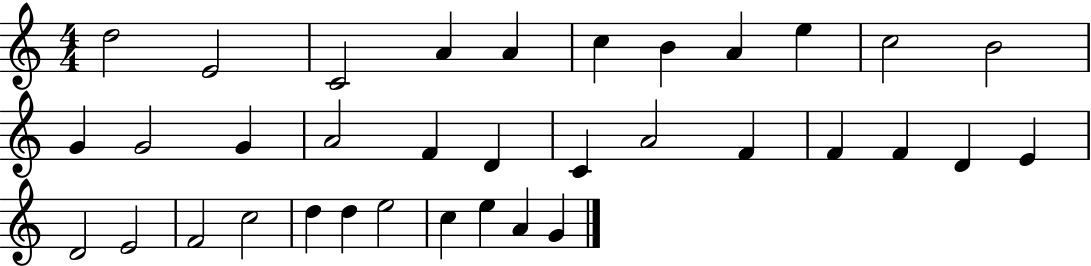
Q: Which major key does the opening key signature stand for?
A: C major